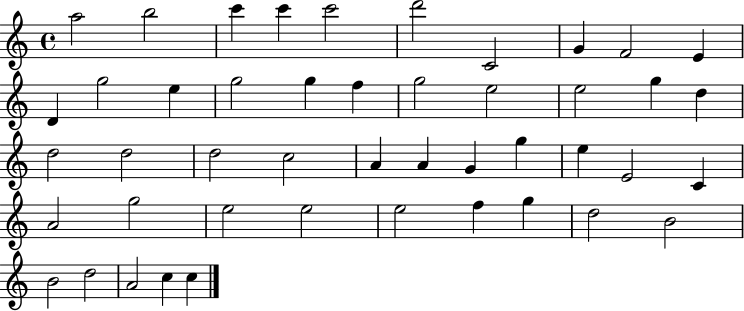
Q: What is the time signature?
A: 4/4